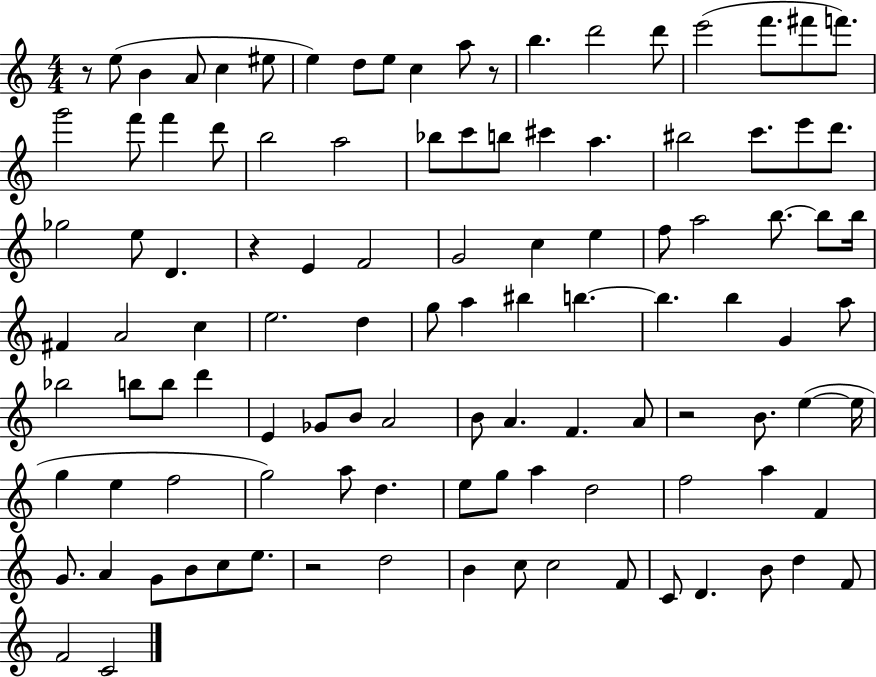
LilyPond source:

{
  \clef treble
  \numericTimeSignature
  \time 4/4
  \key c \major
  r8 e''8( b'4 a'8 c''4 eis''8 | e''4) d''8 e''8 c''4 a''8 r8 | b''4. d'''2 d'''8 | e'''2( f'''8. fis'''8 f'''8.) | \break g'''2 f'''8 f'''4 d'''8 | b''2 a''2 | bes''8 c'''8 b''8 cis'''4 a''4. | bis''2 c'''8. e'''8 d'''8. | \break ges''2 e''8 d'4. | r4 e'4 f'2 | g'2 c''4 e''4 | f''8 a''2 b''8.~ b''8 b''16 | \break fis'4 a'2 c''4 | e''2. d''4 | g''8 a''4 bis''4 b''4.~ | b''4. b''4 g'4 a''8 | \break bes''2 b''8 b''8 d'''4 | e'4 ges'8 b'8 a'2 | b'8 a'4. f'4. a'8 | r2 b'8. e''4~( e''16 | \break g''4 e''4 f''2 | g''2) a''8 d''4. | e''8 g''8 a''4 d''2 | f''2 a''4 f'4 | \break g'8. a'4 g'8 b'8 c''8 e''8. | r2 d''2 | b'4 c''8 c''2 f'8 | c'8 d'4. b'8 d''4 f'8 | \break f'2 c'2 | \bar "|."
}